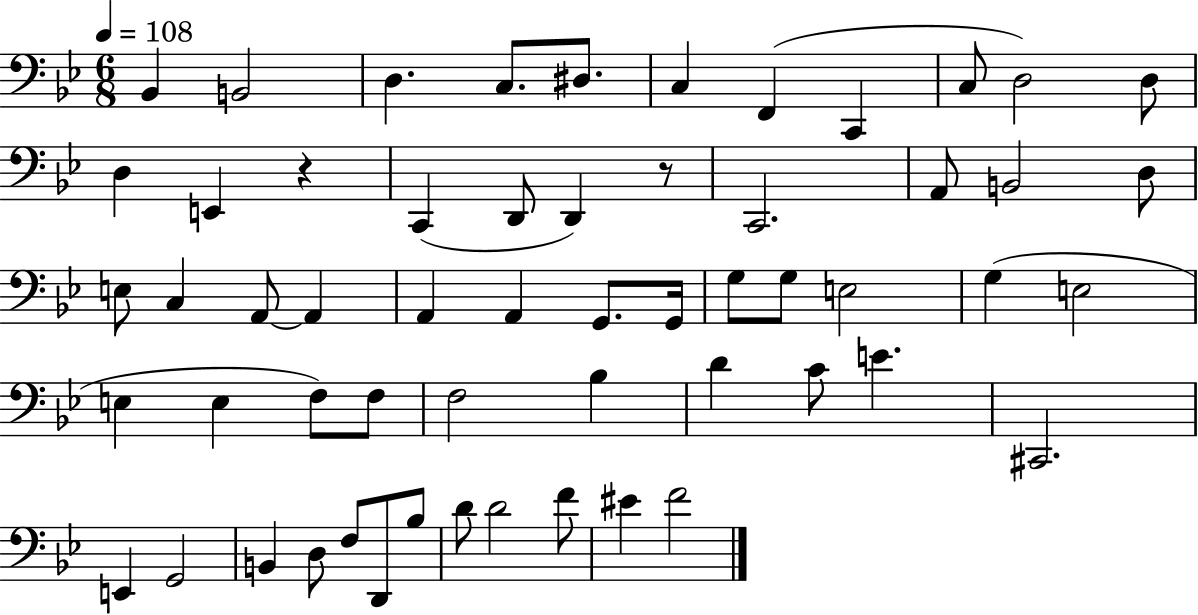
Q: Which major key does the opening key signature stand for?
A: Bb major